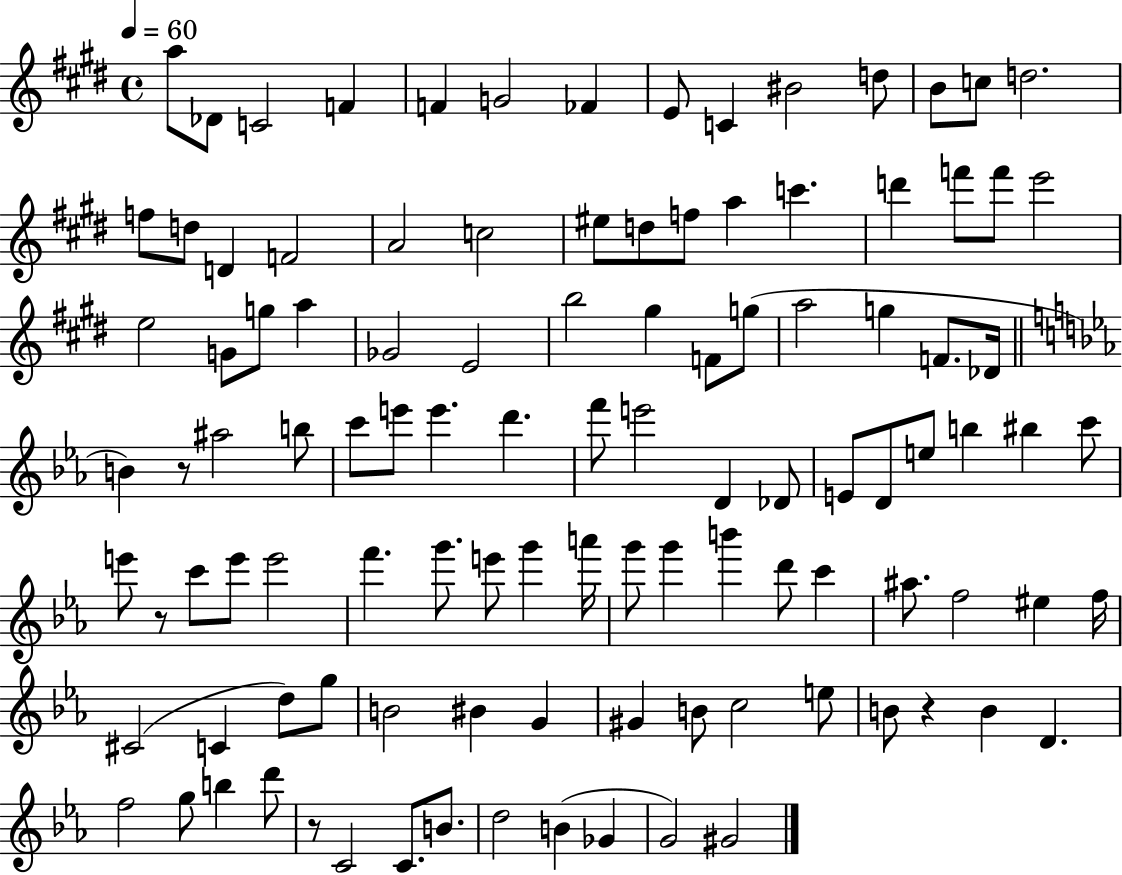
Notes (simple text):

A5/e Db4/e C4/h F4/q F4/q G4/h Fb4/q E4/e C4/q B#4/h D5/e B4/e C5/e D5/h. F5/e D5/e D4/q F4/h A4/h C5/h E#5/e D5/e F5/e A5/q C6/q. D6/q F6/e F6/e E6/h E5/h G4/e G5/e A5/q Gb4/h E4/h B5/h G#5/q F4/e G5/e A5/h G5/q F4/e. Db4/s B4/q R/e A#5/h B5/e C6/e E6/e E6/q. D6/q. F6/e E6/h D4/q Db4/e E4/e D4/e E5/e B5/q B#5/q C6/e E6/e R/e C6/e E6/e E6/h F6/q. G6/e. E6/e G6/q A6/s G6/e G6/q B6/q D6/e C6/q A#5/e. F5/h E#5/q F5/s C#4/h C4/q D5/e G5/e B4/h B#4/q G4/q G#4/q B4/e C5/h E5/e B4/e R/q B4/q D4/q. F5/h G5/e B5/q D6/e R/e C4/h C4/e. B4/e. D5/h B4/q Gb4/q G4/h G#4/h